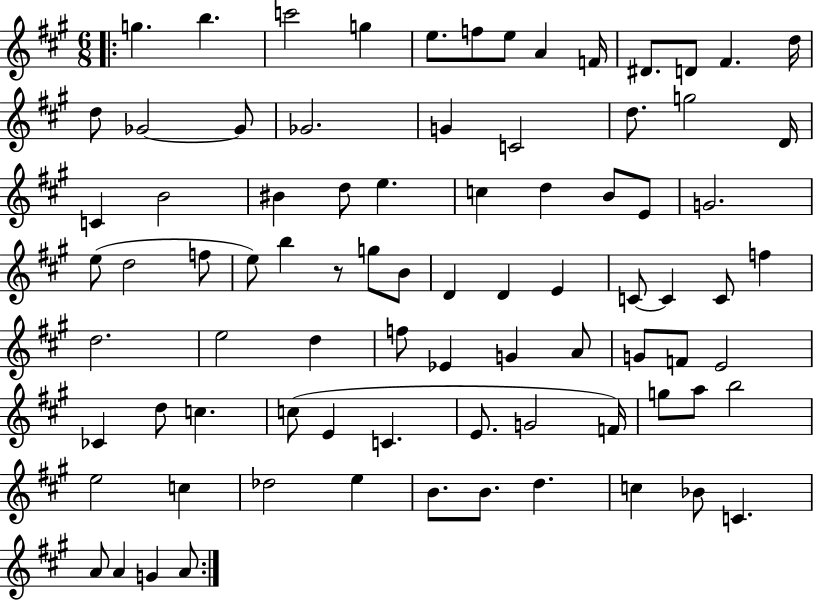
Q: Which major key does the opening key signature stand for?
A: A major